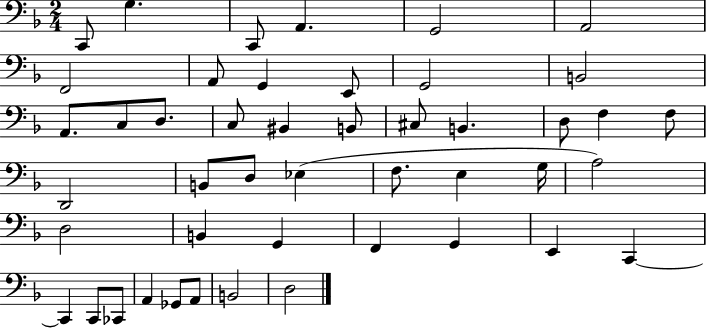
{
  \clef bass
  \numericTimeSignature
  \time 2/4
  \key f \major
  c,8 g4. | c,8 a,4. | g,2 | a,2 | \break f,2 | a,8 g,4 e,8 | g,2 | b,2 | \break a,8. c8 d8. | c8 bis,4 b,8 | cis8 b,4. | d8 f4 f8 | \break d,2 | b,8 d8 ees4( | f8. e4 g16 | a2) | \break d2 | b,4 g,4 | f,4 g,4 | e,4 c,4~ | \break c,4 c,8 ces,8 | a,4 ges,8 a,8 | b,2 | d2 | \break \bar "|."
}